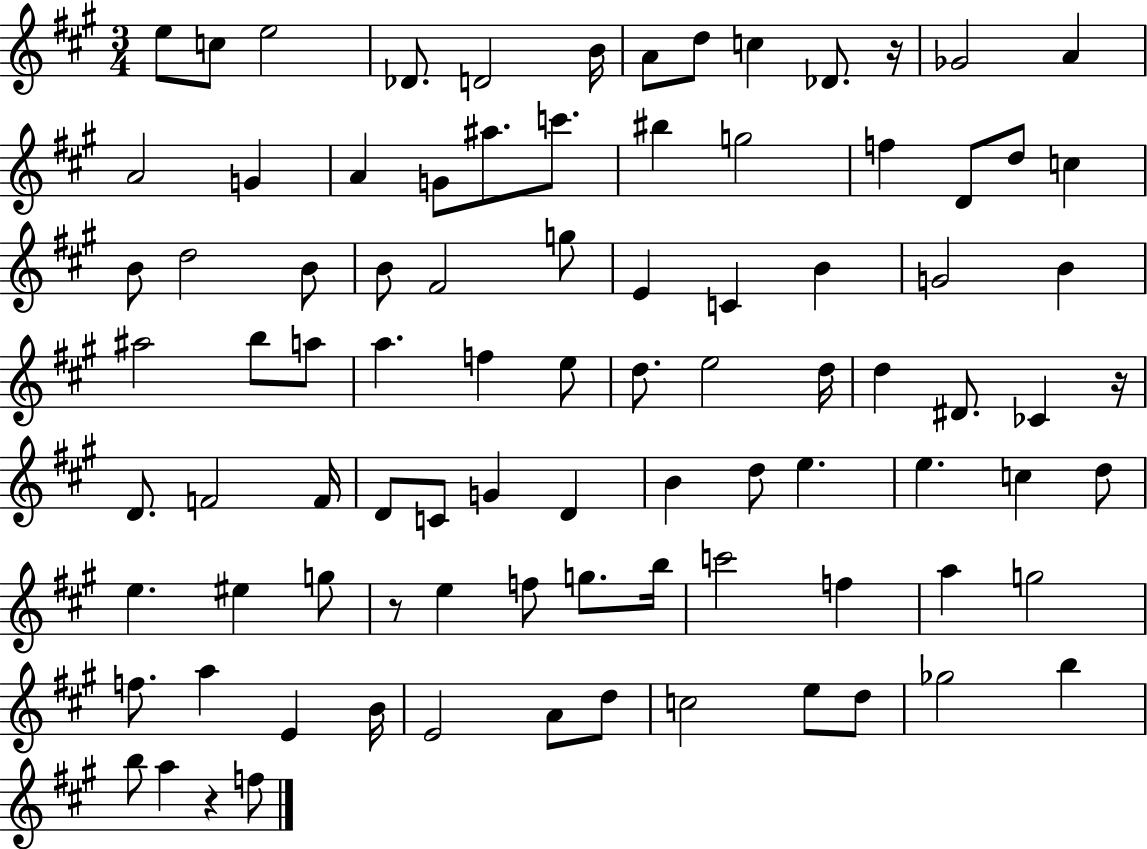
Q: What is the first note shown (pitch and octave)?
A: E5